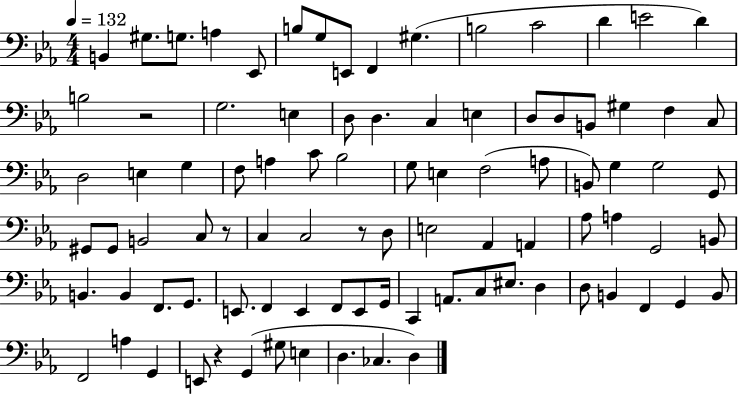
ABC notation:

X:1
T:
M:4/4
L:1/8
Q:1/4=132
K:Eb clef=bass
=B,,2 ^G,3/2 =G,3/2 =A,2 E,, | =B, G, =E,, F,,2 (^G,3 | =B,4 C4 | D2 =E4 D2) |
=B,4 z4 | G,6 =E,2 | D, D,3 C,2 =E,2 | D, D, =B,, ^G,2 F,2 C, |
D,4 =E,2 G,2 | F, =A,2 C B,4 | G, =E,2 (F,4 =A, | =B,,) G,2 G,4 G,, |
^G,, ^G,, =B,,4 C, z | C,2 C,4 z D, | =E,4 A,,2 =A,,2 | A, =A,2 G,,4 =B,, |
=B,,3 =B,,2 F,,3/2 G,,3/2 | =E,,3/2 F,,2 =E,,2 F,, =E,, G,,/2 | C,,2 =A,,3/2 C, ^E,3/2 D,2 | D, =B,,2 F,,2 G,,2 =B,, |
F,,4 =A,2 G,,2 | =E,, z2 (G,,2 ^G, =E,2 | D,3 _C,3 D,2) |]